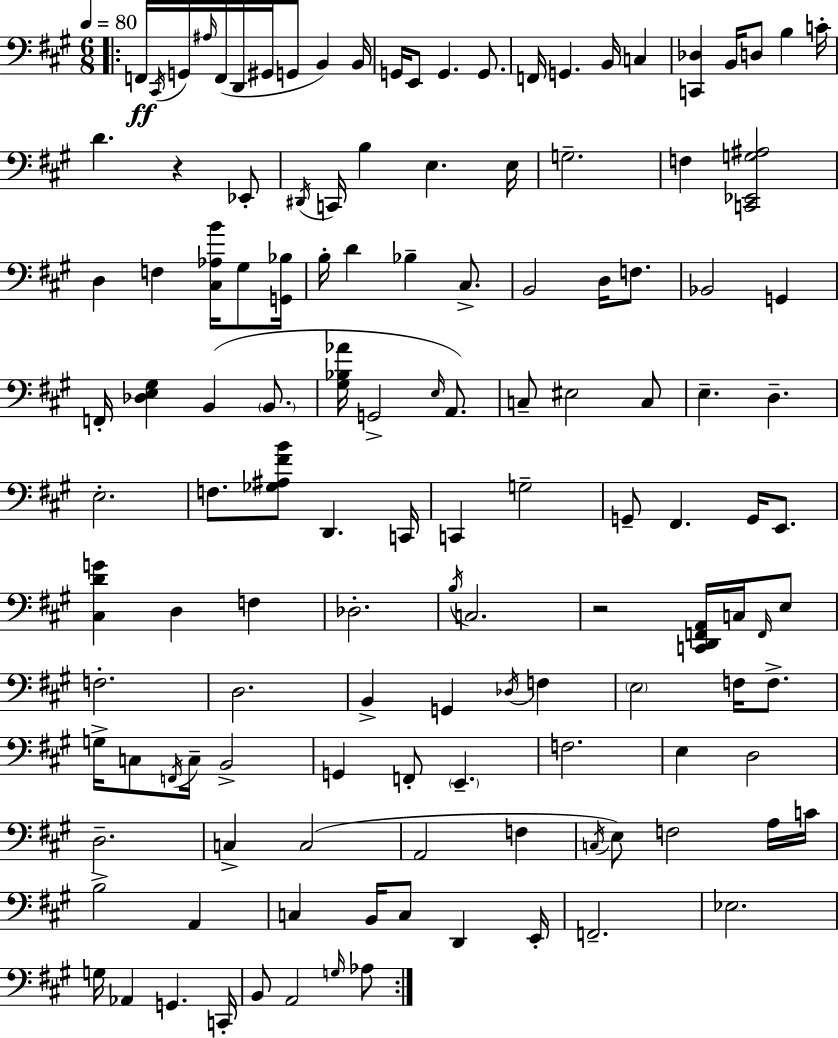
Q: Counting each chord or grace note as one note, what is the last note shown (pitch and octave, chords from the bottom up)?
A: Ab3